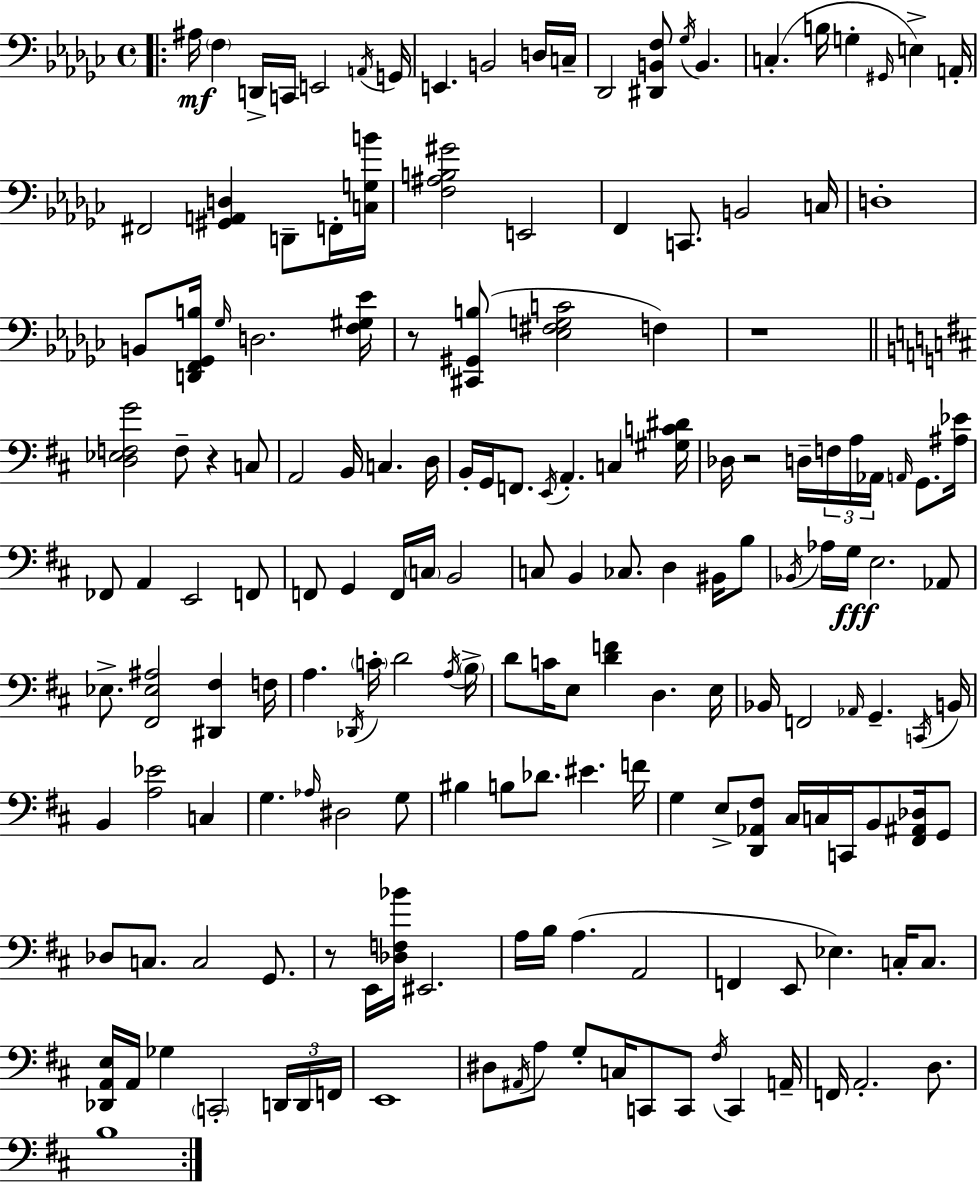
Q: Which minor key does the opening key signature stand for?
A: Eb minor